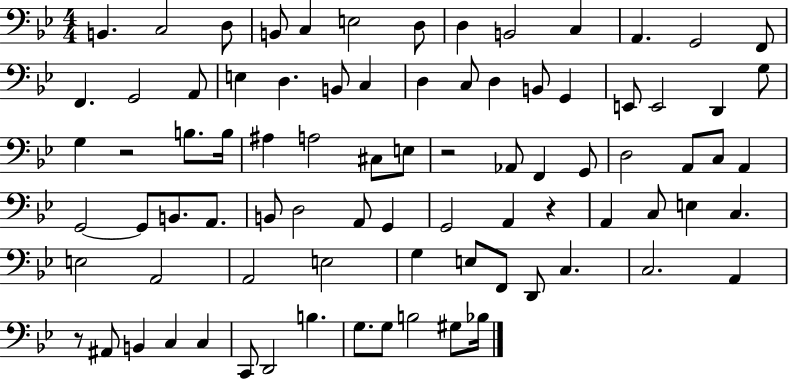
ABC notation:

X:1
T:
M:4/4
L:1/8
K:Bb clef=bass
=B,,3 C,4 D, | =B,, C,2 =E,4 D, | D,2 =B,,4 C,2 | A,,3 G,,4 F,, |
F,,3 G,,4 A,, | =E,2 D,3 =B,, C,2 | D,2 C, D,2 =B,, G,,2 | =E,, =E,,4 D,,2 G, |
G,2 z4 =B,3/2 =B,/2 | ^A,2 =A,4 ^C, =E, | z4 _A,, F,,2 G,, | D,4 A,, C, A,,2 |
G,,4- G,, =B,,3/2 A,,3/2 | =B,, D,4 A,, G,,2 | G,,4 A,,2 z2 | A,,2 C, =E,2 C,3 |
=E,4 A,,4 | A,,4 =E,4 | G,2 =E, F,, D,, C,3 | C,6 A,,2 |
z ^A,, =B,,2 C,2 C,2 | C,, D,,4 =B,3 | G,3/2 G, =B,4 ^G, _B,/2 |]